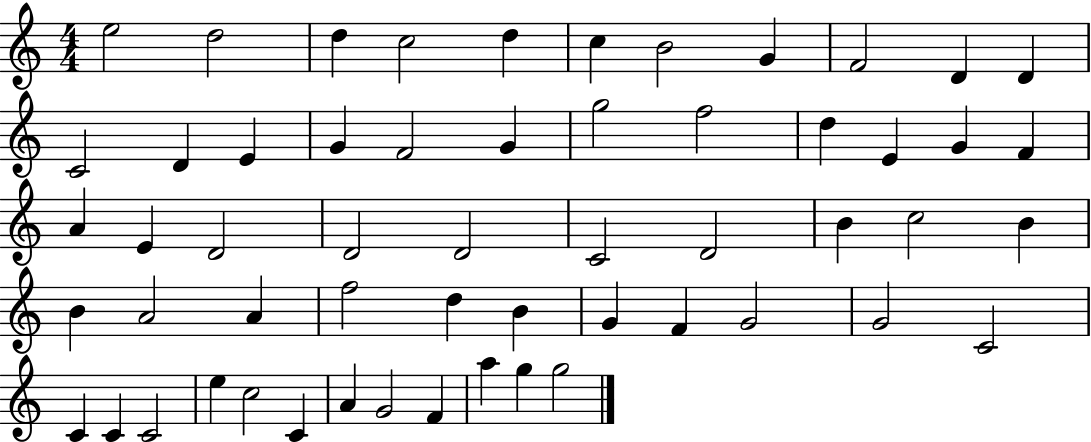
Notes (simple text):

E5/h D5/h D5/q C5/h D5/q C5/q B4/h G4/q F4/h D4/q D4/q C4/h D4/q E4/q G4/q F4/h G4/q G5/h F5/h D5/q E4/q G4/q F4/q A4/q E4/q D4/h D4/h D4/h C4/h D4/h B4/q C5/h B4/q B4/q A4/h A4/q F5/h D5/q B4/q G4/q F4/q G4/h G4/h C4/h C4/q C4/q C4/h E5/q C5/h C4/q A4/q G4/h F4/q A5/q G5/q G5/h